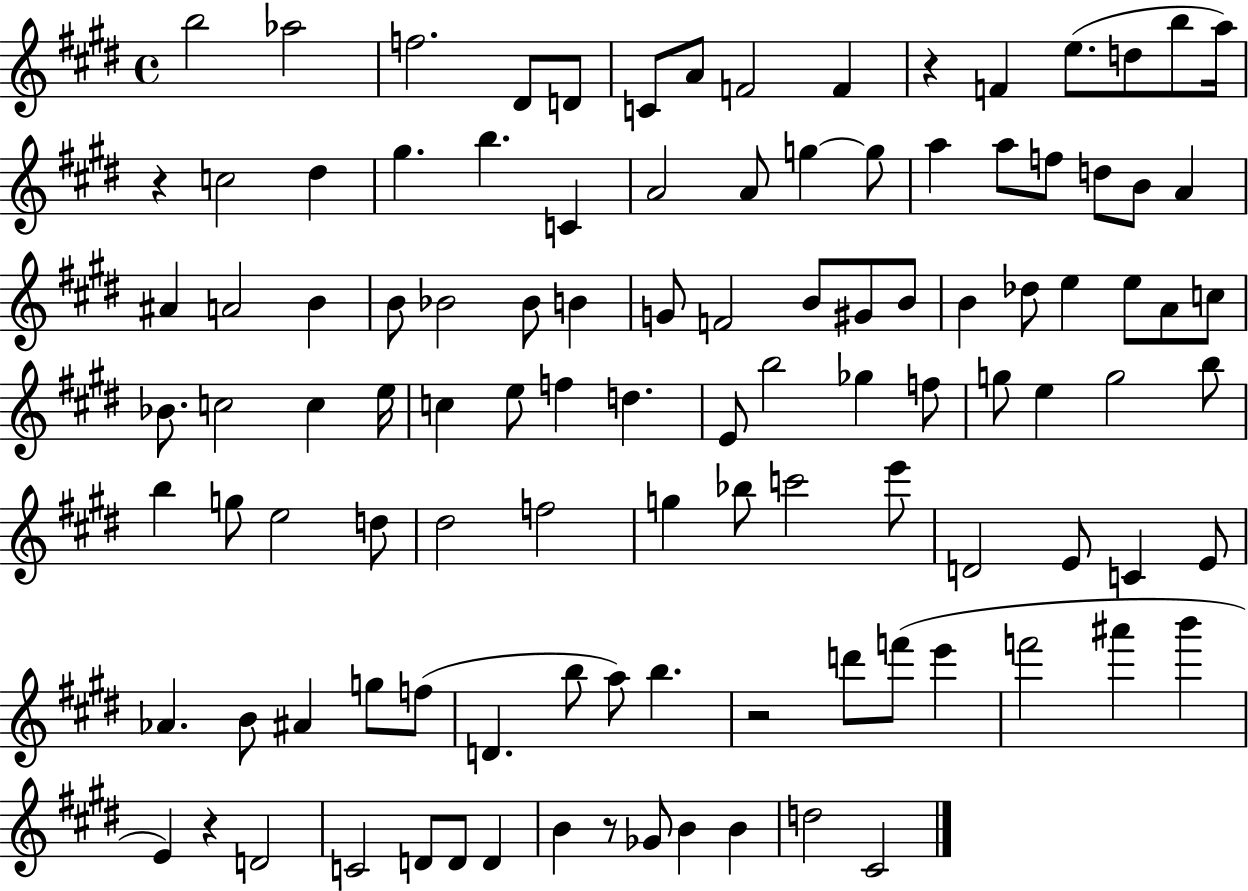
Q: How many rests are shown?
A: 5